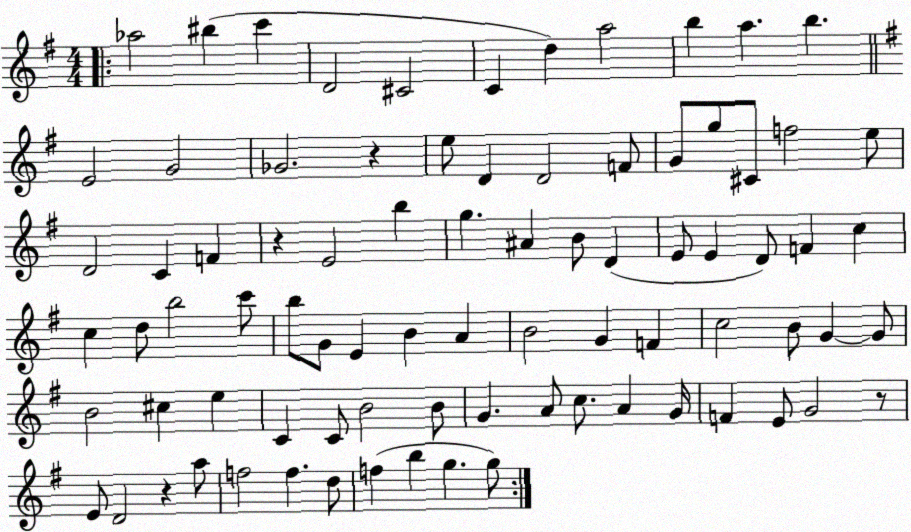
X:1
T:
M:4/4
L:1/8
K:G
|: _a4 (^b2 c'2 | D4 ^C4 | C2 d2) a4 | b2 a3 b3 ||
K:G
E4 G4 | _G6 z2 | e D2 D4 =F | G g ^C =f4 e |
D4 C2 =F2 | z2 E4 b2 | g3 ^A2 B (D2 | E E2 D) =F2 c2 |
c2 d b4 c' | b G E2 B2 A2 | B4 G2 =F2 | c4 B G2- G |
B4 ^c2 e2 | C2 C B4 B | G3 A c3/2 A2 G/2 | =F2 E G4 z |
E D4 z2 a | =f4 =f3 d | (=f2 b2 g3 g) :|